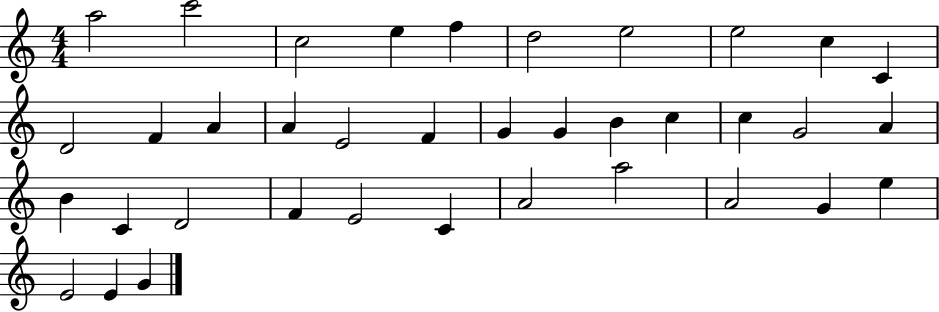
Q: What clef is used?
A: treble